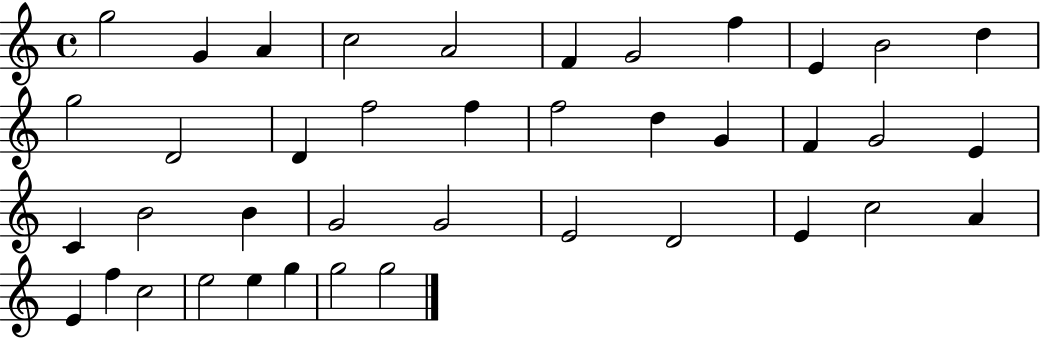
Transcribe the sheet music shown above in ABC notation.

X:1
T:
M:C
L:1/8
K:C
g4 G2 A2 | c4 A4 | F2 G4 f2 | E2 B4 d2 |
g4 D4 | D2 f4 f2 | f4 d2 G2 | F2 G4 E2 |
C2 B4 B2 | G4 G4 | E4 D4 | E2 c4 A2 |
E2 f2 c4 | e4 e2 g2 | g4 g4 |]